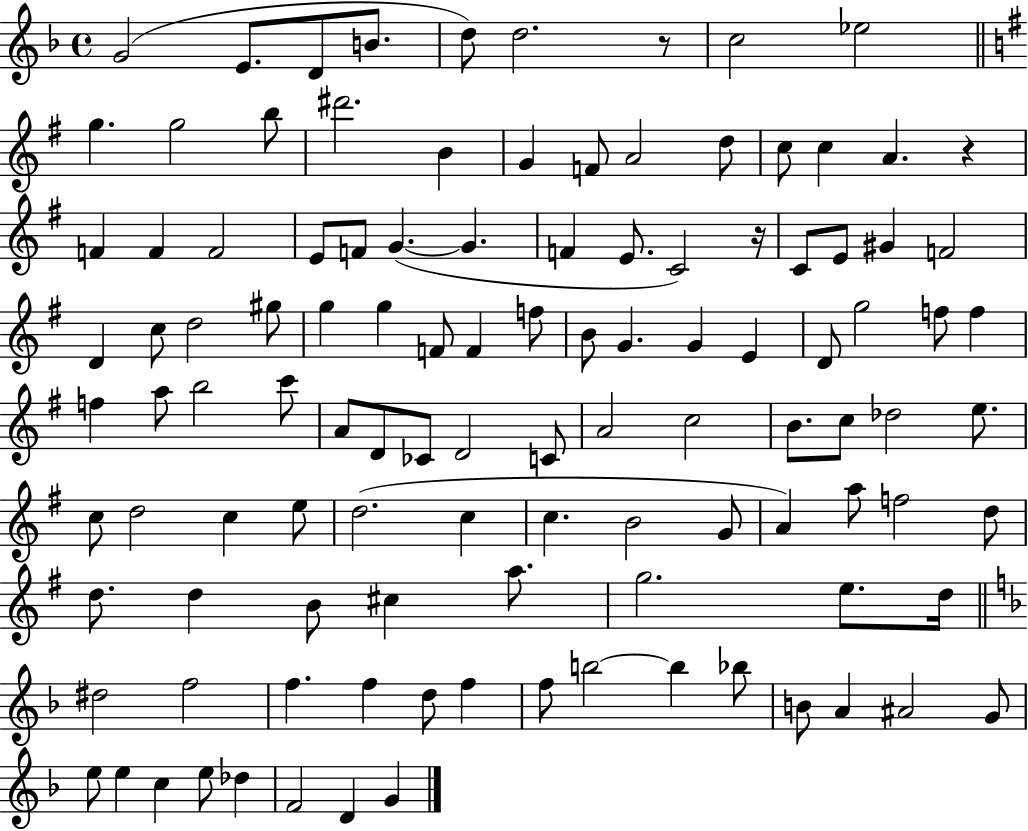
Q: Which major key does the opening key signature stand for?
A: F major